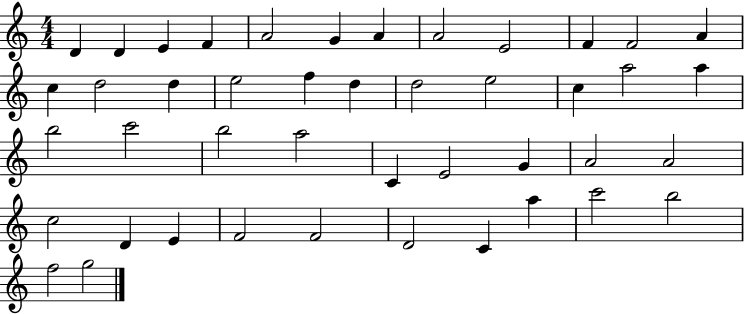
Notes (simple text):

D4/q D4/q E4/q F4/q A4/h G4/q A4/q A4/h E4/h F4/q F4/h A4/q C5/q D5/h D5/q E5/h F5/q D5/q D5/h E5/h C5/q A5/h A5/q B5/h C6/h B5/h A5/h C4/q E4/h G4/q A4/h A4/h C5/h D4/q E4/q F4/h F4/h D4/h C4/q A5/q C6/h B5/h F5/h G5/h